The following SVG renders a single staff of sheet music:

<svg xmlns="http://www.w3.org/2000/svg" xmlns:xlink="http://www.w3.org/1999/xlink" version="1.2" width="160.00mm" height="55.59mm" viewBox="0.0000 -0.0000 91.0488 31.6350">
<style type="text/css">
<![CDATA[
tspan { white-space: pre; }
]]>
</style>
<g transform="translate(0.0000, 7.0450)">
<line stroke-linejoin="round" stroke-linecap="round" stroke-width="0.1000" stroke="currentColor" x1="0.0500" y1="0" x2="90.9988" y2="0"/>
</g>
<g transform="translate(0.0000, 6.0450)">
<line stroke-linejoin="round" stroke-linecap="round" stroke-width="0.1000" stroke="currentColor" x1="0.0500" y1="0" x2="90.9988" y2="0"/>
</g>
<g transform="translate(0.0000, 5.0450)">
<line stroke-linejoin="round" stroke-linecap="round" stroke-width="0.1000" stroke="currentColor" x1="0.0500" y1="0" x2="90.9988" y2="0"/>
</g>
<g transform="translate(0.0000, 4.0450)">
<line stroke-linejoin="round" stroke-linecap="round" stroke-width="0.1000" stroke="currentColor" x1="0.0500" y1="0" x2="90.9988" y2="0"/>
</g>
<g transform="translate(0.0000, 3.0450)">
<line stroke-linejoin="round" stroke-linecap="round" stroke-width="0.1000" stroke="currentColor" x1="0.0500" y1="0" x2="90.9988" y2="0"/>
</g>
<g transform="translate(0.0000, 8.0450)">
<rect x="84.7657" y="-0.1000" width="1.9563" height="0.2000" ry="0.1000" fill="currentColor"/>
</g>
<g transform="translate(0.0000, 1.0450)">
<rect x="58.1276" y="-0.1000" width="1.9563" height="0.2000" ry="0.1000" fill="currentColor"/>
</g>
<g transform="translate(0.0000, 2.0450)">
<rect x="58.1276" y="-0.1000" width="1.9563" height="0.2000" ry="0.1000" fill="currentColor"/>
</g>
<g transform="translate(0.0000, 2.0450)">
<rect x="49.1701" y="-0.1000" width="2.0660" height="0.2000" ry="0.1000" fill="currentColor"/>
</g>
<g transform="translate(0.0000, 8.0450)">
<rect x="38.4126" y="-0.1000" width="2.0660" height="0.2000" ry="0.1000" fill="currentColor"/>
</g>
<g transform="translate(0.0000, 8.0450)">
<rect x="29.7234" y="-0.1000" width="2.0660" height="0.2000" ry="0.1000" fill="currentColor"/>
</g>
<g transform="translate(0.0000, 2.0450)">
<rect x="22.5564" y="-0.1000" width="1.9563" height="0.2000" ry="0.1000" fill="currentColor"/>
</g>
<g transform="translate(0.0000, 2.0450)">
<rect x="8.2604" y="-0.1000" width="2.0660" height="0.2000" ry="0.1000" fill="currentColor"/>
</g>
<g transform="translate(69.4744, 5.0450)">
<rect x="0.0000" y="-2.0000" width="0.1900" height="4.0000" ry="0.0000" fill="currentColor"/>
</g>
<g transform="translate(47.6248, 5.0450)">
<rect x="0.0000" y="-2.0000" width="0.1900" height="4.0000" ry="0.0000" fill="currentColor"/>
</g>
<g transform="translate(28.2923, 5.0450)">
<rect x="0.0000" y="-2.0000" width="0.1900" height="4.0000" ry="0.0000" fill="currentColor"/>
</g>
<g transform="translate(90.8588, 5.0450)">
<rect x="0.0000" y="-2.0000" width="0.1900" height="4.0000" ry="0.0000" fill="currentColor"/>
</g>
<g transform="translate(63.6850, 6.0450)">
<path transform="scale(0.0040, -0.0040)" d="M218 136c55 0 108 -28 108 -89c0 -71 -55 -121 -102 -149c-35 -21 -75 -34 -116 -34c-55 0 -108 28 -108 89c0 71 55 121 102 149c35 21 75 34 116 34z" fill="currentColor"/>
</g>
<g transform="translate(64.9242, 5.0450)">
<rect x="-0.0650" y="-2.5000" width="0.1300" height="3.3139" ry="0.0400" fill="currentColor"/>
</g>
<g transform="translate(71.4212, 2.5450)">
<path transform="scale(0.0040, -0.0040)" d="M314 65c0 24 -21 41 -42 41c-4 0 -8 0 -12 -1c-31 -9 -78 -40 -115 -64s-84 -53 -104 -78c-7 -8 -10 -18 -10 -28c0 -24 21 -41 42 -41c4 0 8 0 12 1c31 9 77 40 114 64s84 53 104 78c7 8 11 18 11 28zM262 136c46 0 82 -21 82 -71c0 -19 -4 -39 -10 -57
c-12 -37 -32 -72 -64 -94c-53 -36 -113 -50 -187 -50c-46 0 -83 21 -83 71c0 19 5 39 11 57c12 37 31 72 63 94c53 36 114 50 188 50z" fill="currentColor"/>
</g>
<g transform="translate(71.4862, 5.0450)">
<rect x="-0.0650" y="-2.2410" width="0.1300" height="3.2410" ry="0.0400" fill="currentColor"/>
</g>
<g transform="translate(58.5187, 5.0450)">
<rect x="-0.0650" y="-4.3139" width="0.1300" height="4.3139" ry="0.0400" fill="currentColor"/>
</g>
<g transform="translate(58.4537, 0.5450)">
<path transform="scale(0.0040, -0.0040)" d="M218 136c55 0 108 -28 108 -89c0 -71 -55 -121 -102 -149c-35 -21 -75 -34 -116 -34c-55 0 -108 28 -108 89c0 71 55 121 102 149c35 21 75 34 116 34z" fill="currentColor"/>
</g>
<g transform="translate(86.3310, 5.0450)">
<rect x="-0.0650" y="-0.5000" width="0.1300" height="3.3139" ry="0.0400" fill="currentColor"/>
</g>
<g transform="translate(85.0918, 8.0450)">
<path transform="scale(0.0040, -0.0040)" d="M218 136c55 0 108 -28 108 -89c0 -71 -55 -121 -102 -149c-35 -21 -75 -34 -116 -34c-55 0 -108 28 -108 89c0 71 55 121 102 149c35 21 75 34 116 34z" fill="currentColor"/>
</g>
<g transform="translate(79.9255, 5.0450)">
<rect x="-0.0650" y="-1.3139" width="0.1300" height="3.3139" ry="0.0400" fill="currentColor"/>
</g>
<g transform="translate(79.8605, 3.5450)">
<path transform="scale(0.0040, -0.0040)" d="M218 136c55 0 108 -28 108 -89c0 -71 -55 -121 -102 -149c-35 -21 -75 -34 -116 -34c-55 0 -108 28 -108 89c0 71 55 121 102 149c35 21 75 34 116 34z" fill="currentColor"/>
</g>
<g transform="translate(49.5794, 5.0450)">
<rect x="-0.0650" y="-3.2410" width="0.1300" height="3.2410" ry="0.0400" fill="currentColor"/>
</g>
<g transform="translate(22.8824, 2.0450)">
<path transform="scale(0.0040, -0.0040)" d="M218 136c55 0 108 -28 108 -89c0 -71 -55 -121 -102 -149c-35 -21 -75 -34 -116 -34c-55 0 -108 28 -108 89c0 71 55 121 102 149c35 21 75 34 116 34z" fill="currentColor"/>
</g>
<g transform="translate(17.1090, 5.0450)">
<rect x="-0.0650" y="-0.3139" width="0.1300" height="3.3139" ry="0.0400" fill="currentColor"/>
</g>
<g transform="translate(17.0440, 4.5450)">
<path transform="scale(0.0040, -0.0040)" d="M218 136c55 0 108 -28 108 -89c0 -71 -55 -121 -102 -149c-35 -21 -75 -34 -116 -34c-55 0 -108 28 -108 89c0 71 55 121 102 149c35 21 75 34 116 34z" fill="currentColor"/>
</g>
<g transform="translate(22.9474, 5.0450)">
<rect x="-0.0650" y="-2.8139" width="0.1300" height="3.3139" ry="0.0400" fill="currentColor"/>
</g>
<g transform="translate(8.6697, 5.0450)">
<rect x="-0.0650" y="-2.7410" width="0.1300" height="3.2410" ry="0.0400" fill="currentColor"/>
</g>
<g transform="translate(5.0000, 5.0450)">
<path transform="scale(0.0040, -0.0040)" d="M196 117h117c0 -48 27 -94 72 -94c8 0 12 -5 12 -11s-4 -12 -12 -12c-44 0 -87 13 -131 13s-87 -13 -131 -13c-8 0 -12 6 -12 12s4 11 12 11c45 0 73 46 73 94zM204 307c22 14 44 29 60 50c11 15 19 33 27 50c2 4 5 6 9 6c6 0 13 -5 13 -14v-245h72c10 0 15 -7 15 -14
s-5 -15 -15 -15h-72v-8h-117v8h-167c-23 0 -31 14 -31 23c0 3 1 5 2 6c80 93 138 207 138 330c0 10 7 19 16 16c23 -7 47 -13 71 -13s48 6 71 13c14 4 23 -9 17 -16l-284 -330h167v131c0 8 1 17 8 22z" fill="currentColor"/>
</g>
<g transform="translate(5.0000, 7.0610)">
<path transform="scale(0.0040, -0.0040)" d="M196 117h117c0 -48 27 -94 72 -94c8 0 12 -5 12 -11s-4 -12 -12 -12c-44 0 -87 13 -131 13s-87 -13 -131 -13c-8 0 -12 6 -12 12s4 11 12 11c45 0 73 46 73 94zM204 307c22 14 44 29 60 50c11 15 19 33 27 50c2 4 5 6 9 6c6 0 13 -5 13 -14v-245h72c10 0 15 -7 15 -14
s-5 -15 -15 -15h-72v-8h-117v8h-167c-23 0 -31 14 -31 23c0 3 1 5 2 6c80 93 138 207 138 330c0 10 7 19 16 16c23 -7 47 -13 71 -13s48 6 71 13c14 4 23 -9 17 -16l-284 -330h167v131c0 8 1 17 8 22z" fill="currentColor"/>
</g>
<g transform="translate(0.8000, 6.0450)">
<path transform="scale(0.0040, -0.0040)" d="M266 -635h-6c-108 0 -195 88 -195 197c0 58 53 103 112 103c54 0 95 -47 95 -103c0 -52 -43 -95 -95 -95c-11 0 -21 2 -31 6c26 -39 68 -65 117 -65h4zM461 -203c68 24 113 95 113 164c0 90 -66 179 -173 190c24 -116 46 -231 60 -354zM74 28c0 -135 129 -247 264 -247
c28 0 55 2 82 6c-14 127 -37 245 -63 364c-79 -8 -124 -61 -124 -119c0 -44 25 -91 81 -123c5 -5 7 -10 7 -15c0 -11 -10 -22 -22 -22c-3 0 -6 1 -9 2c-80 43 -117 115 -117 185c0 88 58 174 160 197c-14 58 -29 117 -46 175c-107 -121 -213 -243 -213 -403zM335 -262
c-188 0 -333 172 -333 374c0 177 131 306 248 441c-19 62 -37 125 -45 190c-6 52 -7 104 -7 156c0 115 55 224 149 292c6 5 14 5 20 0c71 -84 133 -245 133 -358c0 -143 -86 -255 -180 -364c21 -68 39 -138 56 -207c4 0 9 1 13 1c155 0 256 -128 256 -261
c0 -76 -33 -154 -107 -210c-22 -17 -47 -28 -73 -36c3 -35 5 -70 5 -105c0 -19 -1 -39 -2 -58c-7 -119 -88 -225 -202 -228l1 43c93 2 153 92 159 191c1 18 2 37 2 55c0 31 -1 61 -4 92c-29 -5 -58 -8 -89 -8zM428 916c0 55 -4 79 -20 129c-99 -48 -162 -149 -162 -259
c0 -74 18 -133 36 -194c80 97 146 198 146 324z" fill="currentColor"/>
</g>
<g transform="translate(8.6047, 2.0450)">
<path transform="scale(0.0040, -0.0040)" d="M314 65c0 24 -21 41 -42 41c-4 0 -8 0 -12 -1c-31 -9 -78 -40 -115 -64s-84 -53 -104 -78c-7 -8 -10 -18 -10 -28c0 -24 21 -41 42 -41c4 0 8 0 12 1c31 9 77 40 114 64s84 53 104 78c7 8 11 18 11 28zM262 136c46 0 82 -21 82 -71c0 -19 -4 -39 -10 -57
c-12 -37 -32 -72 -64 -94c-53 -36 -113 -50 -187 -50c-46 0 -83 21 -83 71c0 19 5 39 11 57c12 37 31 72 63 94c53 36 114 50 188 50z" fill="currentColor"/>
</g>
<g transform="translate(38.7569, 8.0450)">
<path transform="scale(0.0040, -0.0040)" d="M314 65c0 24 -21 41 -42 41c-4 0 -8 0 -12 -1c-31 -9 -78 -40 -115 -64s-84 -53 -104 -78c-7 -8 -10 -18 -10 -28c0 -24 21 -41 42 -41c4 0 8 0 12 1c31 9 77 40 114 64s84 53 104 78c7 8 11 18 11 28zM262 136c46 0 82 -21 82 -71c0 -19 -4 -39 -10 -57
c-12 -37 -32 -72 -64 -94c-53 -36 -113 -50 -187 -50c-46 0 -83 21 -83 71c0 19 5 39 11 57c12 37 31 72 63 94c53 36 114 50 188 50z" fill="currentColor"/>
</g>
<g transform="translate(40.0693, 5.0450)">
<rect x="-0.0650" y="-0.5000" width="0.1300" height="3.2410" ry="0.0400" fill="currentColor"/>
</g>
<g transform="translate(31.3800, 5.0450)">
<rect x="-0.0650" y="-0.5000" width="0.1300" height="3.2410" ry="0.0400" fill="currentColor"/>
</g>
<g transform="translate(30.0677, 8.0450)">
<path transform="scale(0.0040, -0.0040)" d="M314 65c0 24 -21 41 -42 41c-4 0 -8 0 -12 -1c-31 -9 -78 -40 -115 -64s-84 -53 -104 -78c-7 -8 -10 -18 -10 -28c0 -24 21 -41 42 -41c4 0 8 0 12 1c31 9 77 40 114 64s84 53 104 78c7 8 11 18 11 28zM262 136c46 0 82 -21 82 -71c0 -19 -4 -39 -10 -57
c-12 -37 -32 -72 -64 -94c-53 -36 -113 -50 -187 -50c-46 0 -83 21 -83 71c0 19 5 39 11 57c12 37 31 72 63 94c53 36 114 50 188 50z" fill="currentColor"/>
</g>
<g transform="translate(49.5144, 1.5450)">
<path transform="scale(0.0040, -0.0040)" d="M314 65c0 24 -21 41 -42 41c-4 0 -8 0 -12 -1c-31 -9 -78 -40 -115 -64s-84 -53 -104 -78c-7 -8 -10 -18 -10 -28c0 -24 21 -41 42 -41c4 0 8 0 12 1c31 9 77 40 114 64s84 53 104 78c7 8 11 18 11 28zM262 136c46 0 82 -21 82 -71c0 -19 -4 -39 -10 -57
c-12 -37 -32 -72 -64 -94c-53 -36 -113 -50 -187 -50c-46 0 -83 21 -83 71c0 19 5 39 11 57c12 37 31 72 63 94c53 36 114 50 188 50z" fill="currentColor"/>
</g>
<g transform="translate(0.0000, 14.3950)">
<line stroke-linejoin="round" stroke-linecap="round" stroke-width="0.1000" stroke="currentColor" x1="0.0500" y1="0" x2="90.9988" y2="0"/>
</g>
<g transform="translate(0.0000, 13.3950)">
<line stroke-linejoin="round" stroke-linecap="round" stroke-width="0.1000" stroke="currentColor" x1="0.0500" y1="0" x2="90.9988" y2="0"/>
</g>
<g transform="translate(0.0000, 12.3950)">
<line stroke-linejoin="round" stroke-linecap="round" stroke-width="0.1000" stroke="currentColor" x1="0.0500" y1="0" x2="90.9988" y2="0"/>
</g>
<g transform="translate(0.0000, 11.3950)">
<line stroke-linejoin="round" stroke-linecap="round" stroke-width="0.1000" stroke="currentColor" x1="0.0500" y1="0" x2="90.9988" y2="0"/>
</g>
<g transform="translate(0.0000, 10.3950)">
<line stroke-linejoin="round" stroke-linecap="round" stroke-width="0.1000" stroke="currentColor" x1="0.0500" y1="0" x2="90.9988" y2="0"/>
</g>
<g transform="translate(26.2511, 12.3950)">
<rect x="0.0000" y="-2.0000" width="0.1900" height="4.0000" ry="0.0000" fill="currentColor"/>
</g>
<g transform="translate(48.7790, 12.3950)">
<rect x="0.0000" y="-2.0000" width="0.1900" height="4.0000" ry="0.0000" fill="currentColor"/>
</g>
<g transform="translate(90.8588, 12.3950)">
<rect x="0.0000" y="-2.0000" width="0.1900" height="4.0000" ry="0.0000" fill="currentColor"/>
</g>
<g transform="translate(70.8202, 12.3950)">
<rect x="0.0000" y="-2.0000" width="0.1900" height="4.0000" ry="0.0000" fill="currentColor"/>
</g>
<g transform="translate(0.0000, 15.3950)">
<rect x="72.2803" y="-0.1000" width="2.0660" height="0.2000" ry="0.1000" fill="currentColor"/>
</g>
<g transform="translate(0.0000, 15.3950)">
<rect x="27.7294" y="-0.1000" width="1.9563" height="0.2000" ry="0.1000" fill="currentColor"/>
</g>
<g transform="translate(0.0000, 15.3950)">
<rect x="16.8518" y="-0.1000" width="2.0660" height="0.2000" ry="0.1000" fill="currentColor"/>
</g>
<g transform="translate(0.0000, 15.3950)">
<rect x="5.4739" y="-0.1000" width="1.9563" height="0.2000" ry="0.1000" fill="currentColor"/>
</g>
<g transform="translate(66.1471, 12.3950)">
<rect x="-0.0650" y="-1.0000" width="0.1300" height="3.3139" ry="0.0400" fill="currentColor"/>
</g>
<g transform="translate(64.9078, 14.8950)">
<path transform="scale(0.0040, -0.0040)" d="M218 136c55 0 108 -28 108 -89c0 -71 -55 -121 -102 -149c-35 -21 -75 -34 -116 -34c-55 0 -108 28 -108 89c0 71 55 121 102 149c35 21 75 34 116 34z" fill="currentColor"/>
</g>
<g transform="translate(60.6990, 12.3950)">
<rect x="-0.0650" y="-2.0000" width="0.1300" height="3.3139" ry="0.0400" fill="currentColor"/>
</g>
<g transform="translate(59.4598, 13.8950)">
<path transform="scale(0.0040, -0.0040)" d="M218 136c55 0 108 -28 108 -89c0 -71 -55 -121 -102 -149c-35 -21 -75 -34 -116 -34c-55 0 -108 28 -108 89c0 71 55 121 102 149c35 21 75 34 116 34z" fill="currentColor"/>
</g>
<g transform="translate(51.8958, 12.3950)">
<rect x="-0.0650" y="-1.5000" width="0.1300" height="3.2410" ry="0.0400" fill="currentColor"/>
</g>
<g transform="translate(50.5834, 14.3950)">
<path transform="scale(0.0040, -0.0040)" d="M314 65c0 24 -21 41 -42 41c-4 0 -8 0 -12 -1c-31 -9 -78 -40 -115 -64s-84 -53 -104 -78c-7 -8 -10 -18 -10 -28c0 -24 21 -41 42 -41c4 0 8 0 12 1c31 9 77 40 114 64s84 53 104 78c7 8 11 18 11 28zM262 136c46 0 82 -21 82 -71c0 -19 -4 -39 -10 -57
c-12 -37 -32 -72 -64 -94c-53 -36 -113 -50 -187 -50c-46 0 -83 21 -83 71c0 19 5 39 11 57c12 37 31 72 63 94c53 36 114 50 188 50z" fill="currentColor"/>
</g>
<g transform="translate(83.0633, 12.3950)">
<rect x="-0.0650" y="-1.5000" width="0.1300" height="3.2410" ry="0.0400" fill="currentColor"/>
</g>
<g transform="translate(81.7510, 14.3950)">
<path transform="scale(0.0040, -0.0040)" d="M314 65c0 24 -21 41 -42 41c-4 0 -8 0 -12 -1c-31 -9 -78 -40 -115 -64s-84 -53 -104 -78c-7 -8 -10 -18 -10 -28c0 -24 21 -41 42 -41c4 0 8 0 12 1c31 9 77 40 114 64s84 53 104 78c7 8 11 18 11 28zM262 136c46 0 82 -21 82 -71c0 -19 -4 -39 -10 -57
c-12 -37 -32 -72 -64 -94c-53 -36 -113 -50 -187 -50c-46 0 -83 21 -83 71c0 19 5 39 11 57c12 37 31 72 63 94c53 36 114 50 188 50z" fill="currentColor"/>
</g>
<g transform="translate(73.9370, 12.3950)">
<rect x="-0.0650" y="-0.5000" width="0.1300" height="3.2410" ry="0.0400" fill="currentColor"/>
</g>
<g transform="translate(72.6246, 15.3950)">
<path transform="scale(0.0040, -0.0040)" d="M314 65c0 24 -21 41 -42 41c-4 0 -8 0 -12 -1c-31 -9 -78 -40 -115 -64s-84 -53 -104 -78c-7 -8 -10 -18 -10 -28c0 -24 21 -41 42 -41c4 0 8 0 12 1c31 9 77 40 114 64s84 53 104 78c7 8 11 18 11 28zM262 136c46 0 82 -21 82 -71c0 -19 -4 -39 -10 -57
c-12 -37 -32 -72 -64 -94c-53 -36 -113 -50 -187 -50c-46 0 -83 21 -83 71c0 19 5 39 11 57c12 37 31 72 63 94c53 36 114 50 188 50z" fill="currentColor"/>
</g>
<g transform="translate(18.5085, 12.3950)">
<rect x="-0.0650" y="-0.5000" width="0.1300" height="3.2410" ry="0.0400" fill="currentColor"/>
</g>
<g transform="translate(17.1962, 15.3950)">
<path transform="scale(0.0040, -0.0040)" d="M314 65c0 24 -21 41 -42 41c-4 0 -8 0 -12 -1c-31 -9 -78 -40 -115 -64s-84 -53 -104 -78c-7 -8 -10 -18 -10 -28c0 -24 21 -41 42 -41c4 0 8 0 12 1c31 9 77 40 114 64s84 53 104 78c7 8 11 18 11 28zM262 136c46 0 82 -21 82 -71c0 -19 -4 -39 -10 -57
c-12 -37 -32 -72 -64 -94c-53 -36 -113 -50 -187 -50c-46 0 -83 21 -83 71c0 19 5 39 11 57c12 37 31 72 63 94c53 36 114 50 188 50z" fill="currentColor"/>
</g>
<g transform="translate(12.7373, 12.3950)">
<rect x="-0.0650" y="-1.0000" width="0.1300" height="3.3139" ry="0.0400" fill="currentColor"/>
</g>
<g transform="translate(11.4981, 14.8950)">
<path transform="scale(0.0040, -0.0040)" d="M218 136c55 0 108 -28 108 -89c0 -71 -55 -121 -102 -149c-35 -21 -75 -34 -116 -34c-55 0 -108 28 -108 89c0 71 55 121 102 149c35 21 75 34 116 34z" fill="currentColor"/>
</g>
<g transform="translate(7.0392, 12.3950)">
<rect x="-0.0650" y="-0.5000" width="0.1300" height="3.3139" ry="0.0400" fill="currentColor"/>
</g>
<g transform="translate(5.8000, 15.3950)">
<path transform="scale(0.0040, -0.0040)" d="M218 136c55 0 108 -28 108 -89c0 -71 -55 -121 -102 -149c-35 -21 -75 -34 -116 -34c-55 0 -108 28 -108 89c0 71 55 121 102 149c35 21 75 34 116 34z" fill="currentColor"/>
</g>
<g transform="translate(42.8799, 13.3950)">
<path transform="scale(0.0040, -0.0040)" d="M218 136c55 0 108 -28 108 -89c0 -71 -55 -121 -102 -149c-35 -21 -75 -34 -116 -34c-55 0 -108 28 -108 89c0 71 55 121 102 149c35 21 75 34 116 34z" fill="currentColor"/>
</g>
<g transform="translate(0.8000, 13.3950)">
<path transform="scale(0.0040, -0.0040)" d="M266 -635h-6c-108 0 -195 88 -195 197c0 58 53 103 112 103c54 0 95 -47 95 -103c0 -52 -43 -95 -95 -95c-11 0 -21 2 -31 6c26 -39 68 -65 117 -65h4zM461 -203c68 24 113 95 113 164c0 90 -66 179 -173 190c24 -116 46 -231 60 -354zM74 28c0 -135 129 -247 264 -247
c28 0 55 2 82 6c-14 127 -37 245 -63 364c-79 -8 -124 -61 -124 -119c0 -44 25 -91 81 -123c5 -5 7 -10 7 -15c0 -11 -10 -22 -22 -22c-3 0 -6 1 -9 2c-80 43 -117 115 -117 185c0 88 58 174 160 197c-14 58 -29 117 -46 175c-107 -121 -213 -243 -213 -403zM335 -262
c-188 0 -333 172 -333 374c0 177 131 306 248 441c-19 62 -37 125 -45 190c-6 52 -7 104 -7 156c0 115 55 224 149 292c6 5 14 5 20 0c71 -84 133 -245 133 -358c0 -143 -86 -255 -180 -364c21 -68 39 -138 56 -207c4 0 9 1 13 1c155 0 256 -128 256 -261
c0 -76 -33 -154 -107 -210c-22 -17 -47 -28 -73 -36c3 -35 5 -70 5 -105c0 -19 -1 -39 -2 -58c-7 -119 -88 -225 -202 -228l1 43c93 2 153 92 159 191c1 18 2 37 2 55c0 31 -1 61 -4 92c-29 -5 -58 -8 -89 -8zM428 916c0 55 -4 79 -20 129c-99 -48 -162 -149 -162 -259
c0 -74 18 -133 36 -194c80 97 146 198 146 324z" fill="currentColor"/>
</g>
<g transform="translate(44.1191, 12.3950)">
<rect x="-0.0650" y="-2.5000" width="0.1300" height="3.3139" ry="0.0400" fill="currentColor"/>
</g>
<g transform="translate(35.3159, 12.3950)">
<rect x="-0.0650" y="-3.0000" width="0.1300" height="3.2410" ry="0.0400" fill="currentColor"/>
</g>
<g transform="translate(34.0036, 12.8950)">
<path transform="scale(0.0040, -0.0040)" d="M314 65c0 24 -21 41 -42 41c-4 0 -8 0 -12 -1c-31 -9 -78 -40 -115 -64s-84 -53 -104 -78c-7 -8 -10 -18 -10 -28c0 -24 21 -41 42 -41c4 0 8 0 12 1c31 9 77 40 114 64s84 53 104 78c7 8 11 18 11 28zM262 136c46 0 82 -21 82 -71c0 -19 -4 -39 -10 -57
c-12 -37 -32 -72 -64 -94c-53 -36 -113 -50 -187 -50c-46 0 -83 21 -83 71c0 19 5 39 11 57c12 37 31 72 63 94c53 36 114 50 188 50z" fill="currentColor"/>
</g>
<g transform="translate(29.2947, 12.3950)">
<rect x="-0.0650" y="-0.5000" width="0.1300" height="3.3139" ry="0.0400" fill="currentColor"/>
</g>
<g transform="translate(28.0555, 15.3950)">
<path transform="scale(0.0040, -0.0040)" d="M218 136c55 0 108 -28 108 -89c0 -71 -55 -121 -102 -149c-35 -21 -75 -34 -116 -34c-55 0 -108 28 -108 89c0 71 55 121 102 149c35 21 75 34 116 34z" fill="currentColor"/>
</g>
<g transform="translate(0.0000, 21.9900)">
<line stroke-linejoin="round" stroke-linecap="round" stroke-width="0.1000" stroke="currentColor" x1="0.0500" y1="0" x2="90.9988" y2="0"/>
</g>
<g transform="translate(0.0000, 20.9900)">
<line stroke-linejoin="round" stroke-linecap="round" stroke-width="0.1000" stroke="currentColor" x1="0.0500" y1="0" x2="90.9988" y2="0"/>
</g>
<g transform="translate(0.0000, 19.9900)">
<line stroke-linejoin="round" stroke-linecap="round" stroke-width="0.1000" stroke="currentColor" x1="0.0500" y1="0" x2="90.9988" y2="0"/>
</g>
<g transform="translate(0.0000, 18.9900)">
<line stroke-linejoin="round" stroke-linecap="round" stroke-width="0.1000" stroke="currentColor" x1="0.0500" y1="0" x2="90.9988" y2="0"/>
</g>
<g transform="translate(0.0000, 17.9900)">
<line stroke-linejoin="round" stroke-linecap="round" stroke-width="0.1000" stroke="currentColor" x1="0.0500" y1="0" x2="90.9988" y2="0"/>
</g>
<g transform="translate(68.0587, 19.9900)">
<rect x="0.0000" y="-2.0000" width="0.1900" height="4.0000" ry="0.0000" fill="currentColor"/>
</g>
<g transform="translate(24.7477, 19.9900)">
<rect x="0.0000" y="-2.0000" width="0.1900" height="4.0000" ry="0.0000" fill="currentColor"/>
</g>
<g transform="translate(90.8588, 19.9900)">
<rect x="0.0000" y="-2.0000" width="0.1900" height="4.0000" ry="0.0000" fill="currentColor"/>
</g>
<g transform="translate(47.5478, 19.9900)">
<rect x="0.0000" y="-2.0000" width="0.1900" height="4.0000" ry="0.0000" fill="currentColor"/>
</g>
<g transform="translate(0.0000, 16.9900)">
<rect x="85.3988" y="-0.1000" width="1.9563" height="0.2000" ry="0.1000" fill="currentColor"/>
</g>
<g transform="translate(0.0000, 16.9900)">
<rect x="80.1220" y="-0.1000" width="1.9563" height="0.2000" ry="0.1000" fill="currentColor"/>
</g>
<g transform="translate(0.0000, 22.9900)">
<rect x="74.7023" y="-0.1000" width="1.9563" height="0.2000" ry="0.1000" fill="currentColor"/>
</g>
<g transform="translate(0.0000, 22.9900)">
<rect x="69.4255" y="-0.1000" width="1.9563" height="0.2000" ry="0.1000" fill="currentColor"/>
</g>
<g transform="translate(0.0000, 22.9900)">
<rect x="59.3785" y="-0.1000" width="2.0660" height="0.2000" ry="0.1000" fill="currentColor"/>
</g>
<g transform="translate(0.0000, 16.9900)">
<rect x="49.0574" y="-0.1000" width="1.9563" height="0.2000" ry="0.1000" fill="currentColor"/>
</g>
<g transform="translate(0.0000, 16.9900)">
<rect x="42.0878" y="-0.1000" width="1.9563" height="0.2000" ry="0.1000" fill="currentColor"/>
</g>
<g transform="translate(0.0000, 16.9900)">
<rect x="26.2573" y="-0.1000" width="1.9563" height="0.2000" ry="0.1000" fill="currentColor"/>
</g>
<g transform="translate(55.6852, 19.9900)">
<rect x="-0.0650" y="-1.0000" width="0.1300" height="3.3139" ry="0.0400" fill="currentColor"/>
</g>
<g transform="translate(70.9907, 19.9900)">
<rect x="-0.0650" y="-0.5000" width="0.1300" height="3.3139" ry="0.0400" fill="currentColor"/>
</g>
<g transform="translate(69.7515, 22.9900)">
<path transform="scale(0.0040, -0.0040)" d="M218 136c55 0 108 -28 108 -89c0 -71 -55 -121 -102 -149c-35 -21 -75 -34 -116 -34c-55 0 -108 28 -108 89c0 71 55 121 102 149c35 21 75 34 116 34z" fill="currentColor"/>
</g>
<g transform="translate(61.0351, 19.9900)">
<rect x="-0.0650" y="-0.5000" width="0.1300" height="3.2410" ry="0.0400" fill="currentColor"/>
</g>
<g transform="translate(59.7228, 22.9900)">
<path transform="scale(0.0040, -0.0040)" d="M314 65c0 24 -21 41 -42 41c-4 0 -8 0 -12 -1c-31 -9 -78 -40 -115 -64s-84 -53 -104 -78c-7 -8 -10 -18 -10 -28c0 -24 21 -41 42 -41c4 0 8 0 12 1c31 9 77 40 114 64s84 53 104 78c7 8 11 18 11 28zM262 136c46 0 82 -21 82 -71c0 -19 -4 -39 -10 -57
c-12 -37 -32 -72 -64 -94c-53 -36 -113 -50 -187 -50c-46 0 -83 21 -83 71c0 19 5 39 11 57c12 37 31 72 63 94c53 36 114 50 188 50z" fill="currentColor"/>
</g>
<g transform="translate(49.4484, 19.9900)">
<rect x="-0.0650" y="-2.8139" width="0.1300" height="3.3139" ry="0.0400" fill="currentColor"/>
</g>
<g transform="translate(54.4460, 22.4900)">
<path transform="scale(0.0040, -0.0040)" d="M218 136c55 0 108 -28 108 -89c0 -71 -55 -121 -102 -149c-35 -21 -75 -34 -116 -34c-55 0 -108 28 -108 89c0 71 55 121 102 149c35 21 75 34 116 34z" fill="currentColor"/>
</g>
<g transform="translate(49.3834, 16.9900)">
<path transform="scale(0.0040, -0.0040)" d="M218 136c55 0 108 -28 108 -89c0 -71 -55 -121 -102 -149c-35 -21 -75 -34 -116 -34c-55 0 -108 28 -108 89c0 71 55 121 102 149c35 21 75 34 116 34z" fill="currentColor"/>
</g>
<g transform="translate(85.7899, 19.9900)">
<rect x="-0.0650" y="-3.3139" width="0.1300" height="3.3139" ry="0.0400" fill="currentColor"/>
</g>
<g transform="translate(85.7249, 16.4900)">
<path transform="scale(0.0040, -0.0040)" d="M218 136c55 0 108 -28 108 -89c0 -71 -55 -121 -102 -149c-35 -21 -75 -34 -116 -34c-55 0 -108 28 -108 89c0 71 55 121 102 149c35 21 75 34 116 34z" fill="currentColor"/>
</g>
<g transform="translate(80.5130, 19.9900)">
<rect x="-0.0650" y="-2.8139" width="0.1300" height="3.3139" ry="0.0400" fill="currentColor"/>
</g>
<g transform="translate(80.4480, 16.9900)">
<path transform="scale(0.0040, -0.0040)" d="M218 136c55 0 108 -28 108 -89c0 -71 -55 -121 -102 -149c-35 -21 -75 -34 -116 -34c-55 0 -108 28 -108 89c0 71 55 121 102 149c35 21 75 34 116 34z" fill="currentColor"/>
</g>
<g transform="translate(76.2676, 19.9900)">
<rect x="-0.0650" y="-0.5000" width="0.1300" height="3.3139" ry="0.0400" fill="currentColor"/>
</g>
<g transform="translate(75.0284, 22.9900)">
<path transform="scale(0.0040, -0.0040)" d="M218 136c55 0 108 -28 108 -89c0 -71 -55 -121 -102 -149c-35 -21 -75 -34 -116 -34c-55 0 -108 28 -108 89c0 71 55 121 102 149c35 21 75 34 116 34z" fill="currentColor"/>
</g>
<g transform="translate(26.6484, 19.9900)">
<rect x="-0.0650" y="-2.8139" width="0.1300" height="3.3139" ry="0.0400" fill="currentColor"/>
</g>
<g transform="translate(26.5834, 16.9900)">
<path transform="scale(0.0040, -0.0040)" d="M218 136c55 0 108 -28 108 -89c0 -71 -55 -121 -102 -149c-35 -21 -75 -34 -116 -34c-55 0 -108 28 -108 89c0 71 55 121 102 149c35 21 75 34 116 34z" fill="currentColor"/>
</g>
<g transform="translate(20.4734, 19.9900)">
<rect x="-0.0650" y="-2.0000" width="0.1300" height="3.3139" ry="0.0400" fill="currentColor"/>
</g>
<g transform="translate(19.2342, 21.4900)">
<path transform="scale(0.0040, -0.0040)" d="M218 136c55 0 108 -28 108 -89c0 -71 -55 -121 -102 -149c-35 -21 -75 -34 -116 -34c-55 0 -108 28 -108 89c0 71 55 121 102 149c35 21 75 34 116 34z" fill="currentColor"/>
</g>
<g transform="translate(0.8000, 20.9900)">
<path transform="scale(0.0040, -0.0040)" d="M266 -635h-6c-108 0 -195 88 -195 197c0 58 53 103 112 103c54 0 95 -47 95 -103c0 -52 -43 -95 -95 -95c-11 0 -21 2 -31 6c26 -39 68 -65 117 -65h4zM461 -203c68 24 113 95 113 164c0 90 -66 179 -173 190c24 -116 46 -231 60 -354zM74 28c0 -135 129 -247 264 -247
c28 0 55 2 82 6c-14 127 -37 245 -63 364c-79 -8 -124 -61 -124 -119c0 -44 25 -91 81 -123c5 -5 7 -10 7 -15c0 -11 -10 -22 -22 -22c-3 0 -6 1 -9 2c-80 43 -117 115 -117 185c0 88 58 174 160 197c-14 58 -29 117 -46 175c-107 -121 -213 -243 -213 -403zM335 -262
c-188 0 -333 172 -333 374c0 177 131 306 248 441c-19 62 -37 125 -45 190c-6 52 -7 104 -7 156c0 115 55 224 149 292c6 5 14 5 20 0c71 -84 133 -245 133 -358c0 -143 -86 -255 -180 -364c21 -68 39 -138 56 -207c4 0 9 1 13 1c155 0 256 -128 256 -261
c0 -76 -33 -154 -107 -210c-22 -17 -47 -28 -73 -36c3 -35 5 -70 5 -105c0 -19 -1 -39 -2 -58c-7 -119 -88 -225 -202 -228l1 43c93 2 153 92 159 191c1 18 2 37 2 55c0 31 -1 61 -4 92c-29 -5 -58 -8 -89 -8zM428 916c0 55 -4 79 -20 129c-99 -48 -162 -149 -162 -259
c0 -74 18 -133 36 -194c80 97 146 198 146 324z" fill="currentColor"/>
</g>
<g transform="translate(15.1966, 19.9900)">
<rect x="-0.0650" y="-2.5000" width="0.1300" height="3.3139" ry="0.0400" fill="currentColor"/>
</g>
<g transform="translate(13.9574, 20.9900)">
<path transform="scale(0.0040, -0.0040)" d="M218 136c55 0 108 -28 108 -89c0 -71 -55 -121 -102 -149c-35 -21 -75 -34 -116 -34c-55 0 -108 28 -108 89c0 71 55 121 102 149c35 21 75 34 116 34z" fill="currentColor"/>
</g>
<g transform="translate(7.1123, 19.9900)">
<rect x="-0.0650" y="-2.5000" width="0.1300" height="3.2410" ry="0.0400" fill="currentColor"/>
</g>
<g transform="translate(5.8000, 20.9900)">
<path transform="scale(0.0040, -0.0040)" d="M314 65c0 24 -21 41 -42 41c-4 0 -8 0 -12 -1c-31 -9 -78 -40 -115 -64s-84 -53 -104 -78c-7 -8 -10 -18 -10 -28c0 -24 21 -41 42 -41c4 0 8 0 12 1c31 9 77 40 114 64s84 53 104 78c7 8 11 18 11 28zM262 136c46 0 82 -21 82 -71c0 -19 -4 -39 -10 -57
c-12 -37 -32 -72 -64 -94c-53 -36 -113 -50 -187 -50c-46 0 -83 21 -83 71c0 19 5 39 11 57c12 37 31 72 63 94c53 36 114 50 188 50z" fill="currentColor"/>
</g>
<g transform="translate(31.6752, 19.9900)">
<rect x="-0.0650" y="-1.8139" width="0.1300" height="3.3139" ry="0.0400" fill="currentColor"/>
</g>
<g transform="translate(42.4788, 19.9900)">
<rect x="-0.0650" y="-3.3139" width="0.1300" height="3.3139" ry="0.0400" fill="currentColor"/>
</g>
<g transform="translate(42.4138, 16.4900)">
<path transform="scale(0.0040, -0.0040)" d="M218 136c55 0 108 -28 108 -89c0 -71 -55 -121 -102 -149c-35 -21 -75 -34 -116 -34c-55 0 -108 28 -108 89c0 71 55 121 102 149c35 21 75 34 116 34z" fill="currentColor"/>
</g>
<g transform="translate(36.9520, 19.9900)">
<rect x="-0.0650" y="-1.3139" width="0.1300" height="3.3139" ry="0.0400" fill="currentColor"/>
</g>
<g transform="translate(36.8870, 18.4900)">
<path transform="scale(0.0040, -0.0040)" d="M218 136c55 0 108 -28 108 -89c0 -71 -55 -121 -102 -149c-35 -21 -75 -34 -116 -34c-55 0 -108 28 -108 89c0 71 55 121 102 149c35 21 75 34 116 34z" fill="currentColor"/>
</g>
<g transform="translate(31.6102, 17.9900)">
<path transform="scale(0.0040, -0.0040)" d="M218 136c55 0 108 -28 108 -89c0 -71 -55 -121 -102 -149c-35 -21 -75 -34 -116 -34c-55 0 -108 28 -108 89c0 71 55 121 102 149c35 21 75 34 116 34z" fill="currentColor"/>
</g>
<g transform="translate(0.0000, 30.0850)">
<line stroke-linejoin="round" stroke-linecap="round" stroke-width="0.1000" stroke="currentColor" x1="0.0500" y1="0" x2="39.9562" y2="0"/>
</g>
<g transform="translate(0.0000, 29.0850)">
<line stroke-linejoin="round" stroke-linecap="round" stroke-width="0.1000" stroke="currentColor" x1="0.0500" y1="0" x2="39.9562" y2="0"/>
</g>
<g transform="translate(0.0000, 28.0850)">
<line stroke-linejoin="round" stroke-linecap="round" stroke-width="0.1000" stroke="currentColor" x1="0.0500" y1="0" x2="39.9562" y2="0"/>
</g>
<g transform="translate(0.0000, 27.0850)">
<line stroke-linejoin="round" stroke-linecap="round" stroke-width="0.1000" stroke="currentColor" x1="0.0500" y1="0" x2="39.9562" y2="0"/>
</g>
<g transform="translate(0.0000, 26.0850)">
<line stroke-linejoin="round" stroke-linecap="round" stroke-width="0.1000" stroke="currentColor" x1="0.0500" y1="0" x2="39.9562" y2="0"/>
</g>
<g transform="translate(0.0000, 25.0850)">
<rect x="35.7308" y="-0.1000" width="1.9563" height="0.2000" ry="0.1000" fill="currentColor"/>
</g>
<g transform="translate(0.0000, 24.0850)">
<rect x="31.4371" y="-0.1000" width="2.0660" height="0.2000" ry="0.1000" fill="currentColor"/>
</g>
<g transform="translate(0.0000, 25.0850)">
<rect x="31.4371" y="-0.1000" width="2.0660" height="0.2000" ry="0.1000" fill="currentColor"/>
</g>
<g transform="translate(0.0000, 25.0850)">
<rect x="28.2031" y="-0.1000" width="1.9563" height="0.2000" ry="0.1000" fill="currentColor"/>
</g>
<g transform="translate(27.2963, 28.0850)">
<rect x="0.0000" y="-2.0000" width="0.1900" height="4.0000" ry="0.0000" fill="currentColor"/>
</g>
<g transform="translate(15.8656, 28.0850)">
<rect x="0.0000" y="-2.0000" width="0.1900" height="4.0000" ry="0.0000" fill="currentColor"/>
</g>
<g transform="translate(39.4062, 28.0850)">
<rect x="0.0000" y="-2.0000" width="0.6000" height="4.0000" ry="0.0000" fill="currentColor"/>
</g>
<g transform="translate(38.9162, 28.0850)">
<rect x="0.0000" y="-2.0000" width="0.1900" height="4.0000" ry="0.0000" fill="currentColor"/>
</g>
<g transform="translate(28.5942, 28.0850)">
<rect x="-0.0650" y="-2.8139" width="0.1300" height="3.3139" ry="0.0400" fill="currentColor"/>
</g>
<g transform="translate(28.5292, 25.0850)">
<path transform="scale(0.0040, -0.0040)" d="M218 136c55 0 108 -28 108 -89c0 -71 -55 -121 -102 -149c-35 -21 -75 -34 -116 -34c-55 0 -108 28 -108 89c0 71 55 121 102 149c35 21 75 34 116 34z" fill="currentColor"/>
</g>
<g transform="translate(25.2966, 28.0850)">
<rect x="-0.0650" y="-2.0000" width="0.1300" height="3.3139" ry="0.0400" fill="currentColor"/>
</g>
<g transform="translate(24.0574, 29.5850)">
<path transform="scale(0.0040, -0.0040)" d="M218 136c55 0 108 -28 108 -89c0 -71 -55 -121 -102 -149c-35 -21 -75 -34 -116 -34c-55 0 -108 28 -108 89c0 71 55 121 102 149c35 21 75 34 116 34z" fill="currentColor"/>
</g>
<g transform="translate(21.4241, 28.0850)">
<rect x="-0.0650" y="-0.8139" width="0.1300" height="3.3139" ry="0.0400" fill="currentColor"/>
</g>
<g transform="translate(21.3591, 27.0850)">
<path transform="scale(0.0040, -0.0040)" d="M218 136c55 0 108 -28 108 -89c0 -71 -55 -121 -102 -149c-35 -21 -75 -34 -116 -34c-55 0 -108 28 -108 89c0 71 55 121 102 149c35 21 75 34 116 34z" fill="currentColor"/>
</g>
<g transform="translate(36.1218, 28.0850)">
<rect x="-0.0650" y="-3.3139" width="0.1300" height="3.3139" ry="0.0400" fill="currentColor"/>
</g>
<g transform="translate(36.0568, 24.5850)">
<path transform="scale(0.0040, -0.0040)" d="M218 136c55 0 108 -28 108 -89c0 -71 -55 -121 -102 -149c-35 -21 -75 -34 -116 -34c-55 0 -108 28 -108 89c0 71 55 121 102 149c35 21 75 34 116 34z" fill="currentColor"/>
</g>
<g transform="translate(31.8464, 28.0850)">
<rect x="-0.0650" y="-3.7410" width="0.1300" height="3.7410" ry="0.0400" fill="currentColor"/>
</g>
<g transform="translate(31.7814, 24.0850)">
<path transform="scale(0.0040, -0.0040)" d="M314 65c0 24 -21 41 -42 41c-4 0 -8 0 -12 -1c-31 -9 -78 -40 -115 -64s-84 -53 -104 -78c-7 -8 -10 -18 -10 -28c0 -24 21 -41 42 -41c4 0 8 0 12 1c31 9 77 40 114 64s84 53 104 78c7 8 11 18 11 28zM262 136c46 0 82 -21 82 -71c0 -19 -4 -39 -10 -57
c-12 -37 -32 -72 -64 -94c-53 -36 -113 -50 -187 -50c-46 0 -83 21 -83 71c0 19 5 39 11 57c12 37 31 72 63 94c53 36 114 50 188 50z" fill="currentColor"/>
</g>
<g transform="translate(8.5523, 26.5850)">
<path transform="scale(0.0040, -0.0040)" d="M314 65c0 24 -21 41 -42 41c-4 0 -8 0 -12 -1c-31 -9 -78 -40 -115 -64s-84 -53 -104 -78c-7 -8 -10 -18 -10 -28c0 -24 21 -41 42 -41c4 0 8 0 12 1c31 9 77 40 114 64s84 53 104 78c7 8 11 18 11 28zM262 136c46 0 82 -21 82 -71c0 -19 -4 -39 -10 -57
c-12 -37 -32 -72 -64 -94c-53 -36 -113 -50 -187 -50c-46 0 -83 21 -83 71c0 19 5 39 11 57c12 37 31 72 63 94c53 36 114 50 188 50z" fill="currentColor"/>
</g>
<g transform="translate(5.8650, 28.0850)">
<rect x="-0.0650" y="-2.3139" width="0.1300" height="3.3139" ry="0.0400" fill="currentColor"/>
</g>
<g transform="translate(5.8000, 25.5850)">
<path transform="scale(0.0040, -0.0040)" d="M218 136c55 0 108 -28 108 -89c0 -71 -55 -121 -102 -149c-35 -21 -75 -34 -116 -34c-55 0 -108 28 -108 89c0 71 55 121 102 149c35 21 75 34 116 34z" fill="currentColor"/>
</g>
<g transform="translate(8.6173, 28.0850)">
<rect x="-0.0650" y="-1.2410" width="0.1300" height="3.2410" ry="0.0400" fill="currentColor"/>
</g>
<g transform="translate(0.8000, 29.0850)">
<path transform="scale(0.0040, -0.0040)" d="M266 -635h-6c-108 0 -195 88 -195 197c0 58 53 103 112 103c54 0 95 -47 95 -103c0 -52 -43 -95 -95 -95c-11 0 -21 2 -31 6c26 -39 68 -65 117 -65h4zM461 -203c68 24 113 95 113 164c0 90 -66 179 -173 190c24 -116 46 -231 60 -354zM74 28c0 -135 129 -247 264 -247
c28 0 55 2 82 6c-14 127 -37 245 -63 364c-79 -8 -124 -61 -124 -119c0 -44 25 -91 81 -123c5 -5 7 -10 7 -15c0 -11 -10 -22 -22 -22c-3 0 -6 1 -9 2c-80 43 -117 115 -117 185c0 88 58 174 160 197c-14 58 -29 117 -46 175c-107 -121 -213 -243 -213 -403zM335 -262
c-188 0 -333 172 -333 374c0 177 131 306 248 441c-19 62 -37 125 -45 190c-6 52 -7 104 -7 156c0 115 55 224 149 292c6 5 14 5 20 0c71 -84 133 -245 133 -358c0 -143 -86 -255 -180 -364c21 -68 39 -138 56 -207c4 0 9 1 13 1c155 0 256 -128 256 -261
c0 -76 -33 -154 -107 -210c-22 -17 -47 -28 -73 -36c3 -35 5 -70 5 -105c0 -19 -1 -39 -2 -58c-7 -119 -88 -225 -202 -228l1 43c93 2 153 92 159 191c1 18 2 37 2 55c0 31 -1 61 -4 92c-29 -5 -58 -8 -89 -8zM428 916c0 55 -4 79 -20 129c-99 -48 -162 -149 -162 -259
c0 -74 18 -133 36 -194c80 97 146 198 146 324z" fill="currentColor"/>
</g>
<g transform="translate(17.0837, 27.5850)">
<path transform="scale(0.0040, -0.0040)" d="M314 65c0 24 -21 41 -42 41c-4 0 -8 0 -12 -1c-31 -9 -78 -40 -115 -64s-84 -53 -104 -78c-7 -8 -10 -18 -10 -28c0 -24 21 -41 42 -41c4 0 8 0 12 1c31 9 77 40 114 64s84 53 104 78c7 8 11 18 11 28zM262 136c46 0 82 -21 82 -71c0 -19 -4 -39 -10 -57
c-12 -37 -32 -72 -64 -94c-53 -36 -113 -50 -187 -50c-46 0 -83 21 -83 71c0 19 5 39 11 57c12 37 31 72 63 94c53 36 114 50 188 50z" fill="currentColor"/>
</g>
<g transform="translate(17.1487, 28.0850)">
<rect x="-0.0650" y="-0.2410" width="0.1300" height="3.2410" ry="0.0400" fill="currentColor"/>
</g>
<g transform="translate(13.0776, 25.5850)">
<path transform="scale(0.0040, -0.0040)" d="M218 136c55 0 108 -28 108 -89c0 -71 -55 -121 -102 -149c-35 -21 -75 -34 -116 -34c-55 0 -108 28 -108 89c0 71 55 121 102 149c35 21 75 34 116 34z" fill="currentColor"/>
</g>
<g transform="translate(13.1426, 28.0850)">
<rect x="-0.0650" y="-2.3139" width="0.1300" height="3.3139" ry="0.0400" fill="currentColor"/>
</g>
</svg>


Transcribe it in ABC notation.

X:1
T:
M:4/4
L:1/8
K:C
a4 c2 a2 | C4 C4 | b4 d'2 G2 | g4 e2 C2 |
C2 D2 C4 | C2 A4 G2 | E4 F2 D2 | C4 E4 |
G4 G2 F2 | a2 f2 e2 b2 | a2 D2 C4 | C2 C2 a2 b2 |
g2 e4 g2 | c4 d2 F2 | a2 c'4 b2 |]